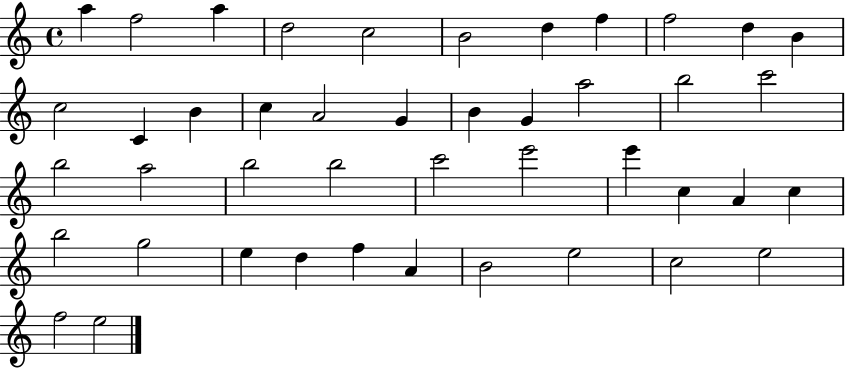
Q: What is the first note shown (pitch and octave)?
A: A5